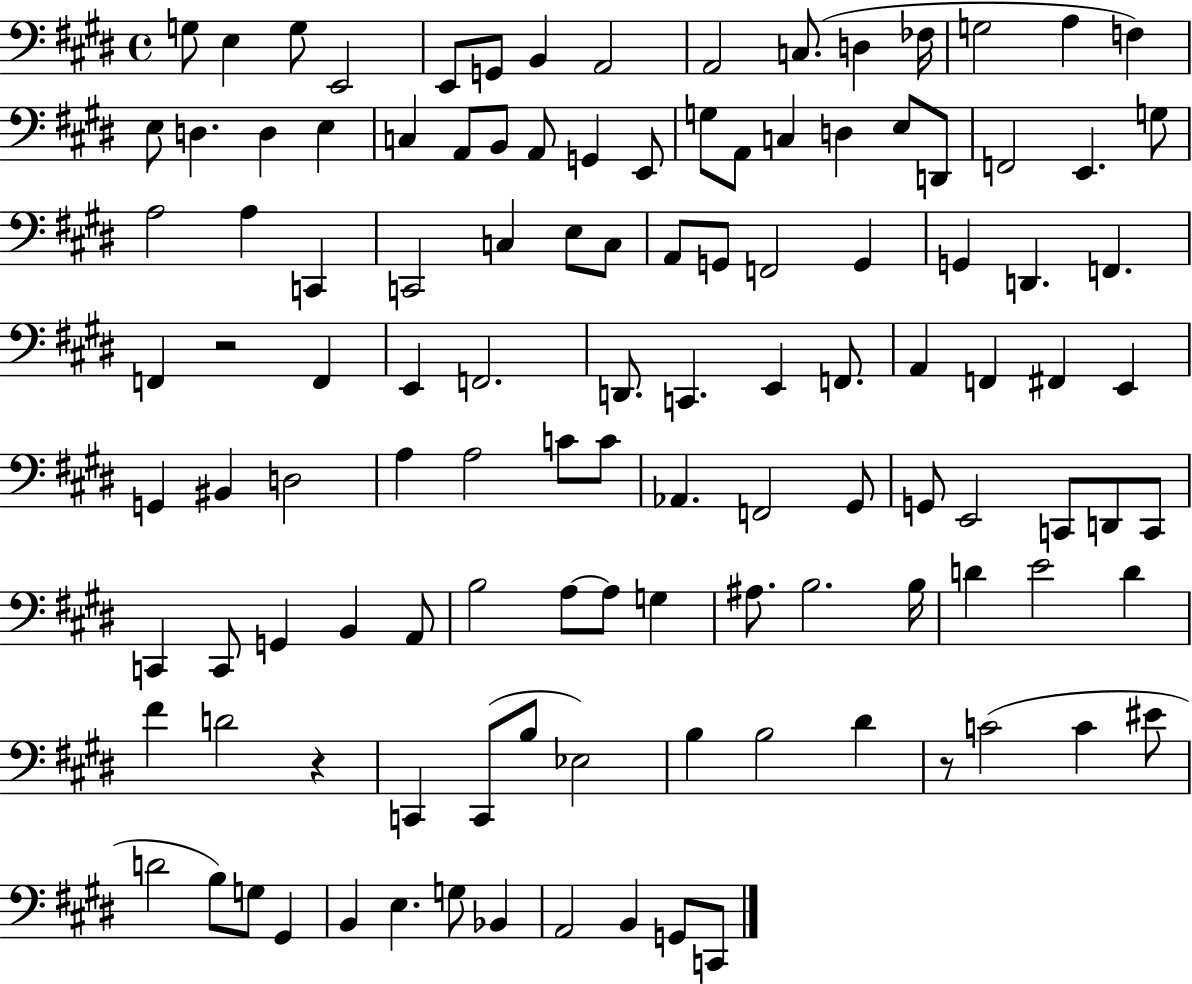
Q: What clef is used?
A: bass